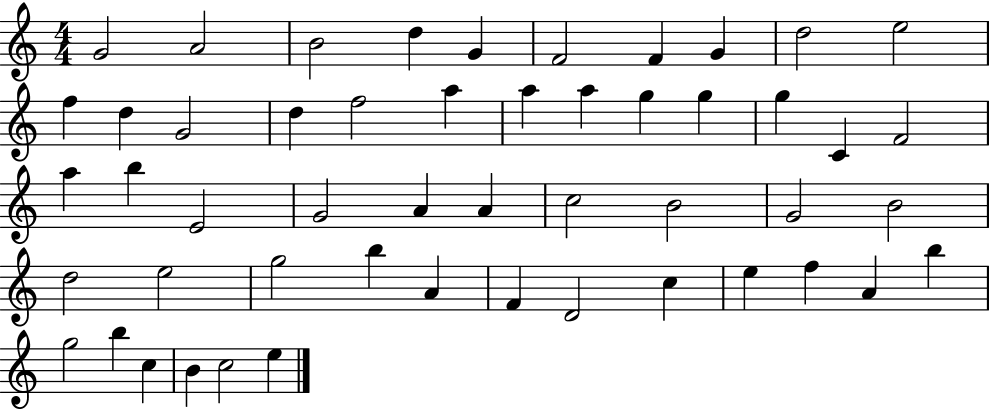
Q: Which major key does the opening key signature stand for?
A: C major